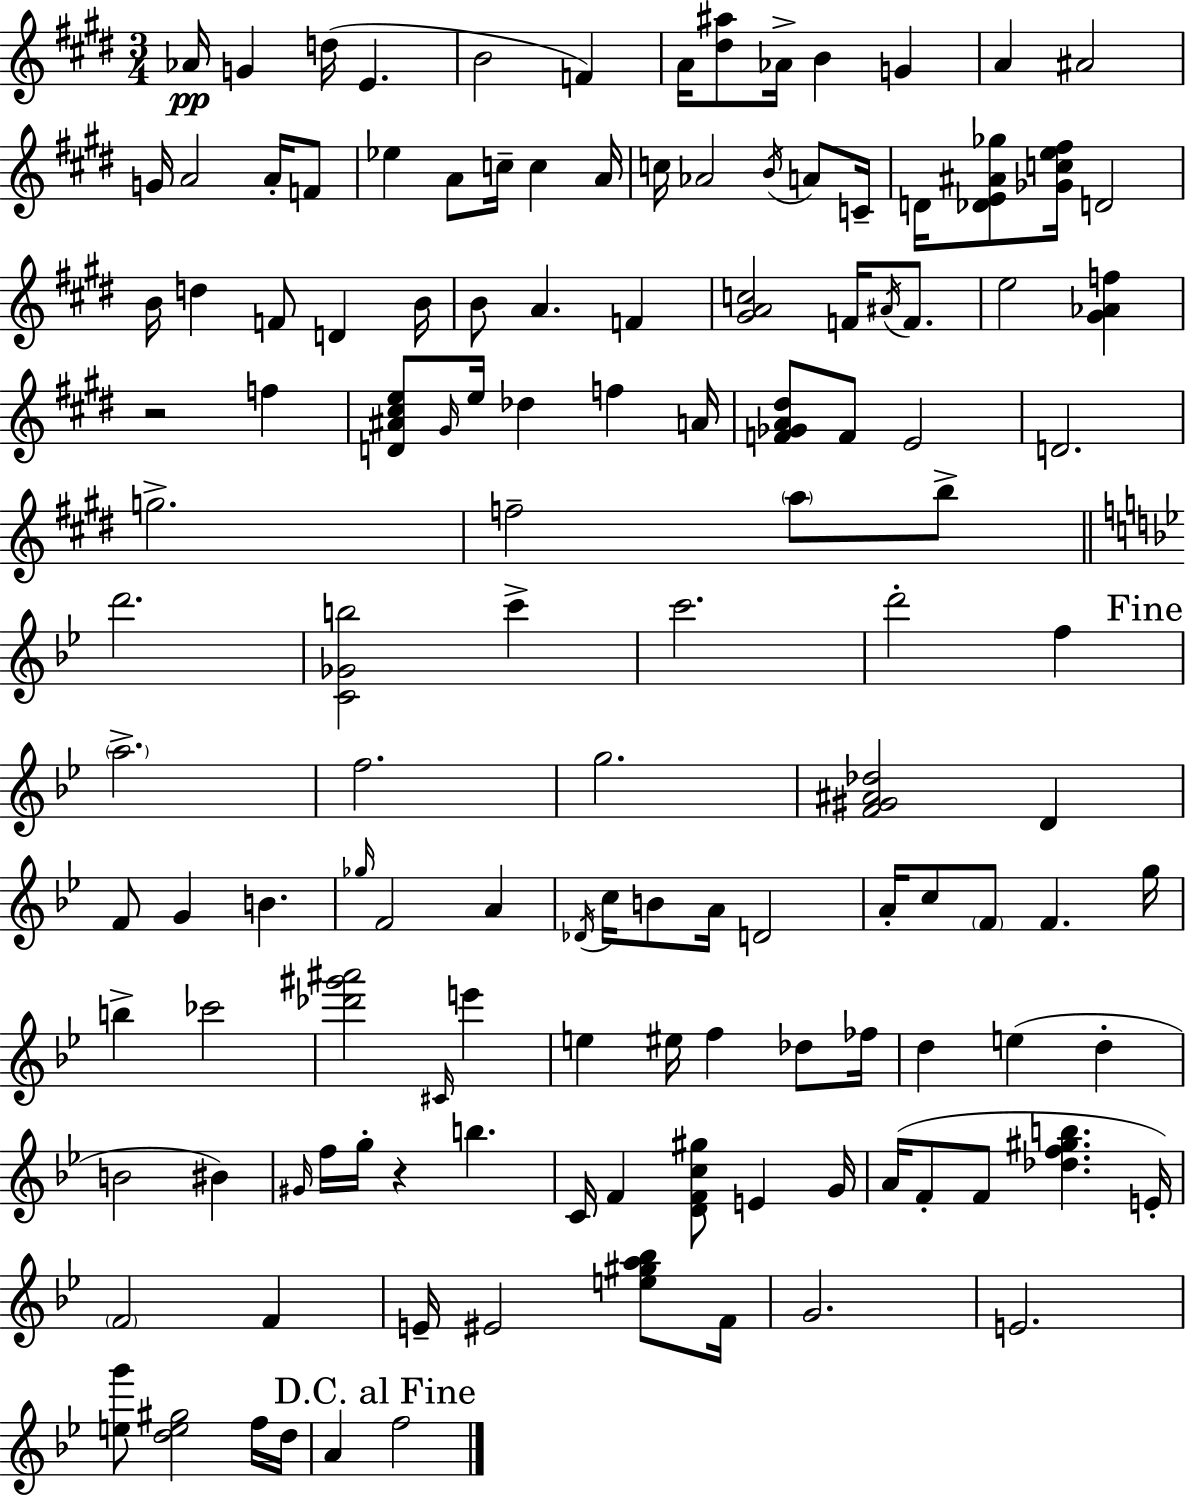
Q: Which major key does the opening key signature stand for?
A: E major